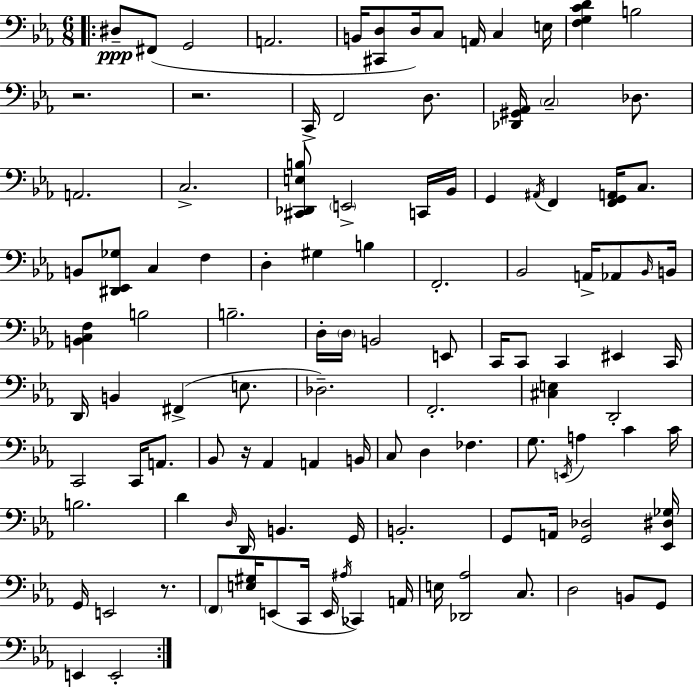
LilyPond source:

{
  \clef bass
  \numericTimeSignature
  \time 6/8
  \key c \minor
  \repeat volta 2 { \bar ".|:" dis8--\ppp fis,8( g,2 | a,2. | b,16 <cis, d>8 d16) c8 a,16 c4 e16 | <f g c' d'>4 b2 | \break r2. | r2. | c,16-> f,2 d8. | <des, gis, aes,>16 \parenthesize c2-- des8. | \break a,2. | c2.-> | <cis, des, e b>8 \parenthesize e,2-> c,16 bes,16 | g,4 \acciaccatura { ais,16 } f,4 <f, g, a,>16 c8. | \break b,8 <dis, ees, ges>8 c4 f4 | d4-. gis4 b4 | f,2.-. | bes,2 a,16-> aes,8 \grace { bes,16 } b,16 | \break <b, c f>4 b2 | b2.-- | d16-. \parenthesize d16 b,2 e,8 | c,16 c,8 c,4 eis,4 c,16 | \break d,16 b,4 fis,4->( e8. | des2.--) | f,2.-. | <cis e>4 d,2-. | \break c,2 c,16 a,8. | bes,8 r16 aes,4 a,4 b,16 | c8 d4 fes4. | g8. \acciaccatura { e,16 } a4 c'4 c'16 | \break b2. | d'4 \grace { d16 } d,16 b,4. g,16 | b,2.-. | g,8 a,16 <g, des>2 <ees, dis ges>16 | \break g,16 e,2 r8. | \parenthesize f,8 <e gis>16 e,8( c,16 e,16 \acciaccatura { ais16 }) ces,4 a,16 | e16 <des, aes>2 c8. | d2 b,8 g,8 | \break e,4 e,2-. | }
}